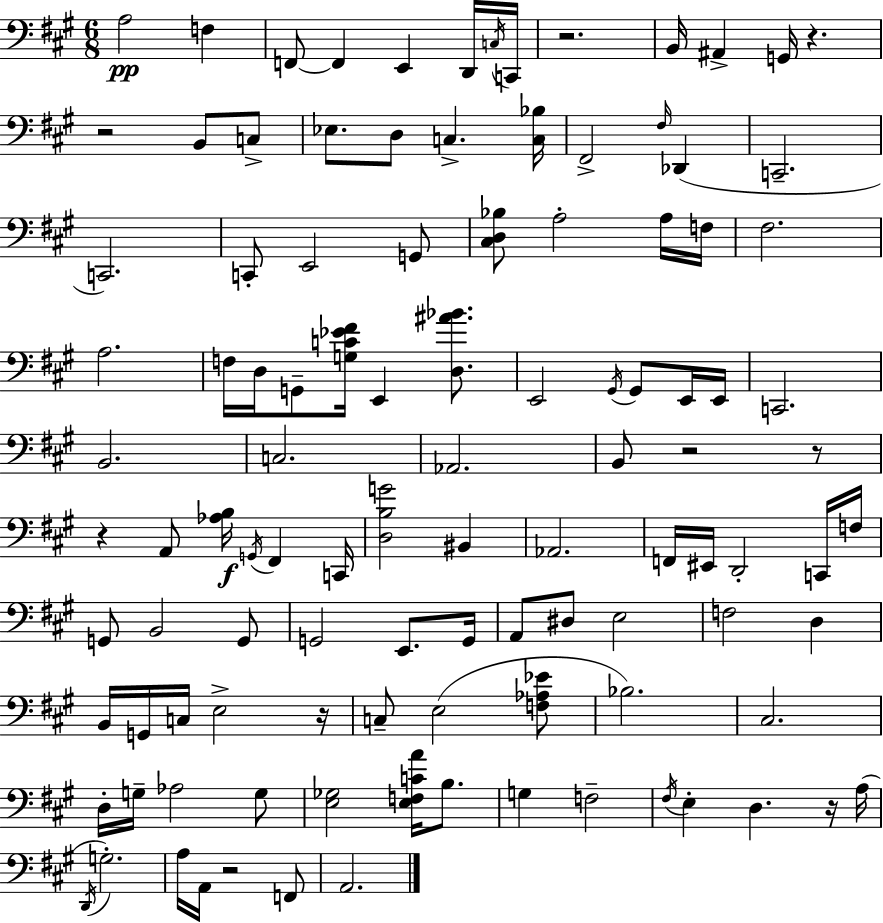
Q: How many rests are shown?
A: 9